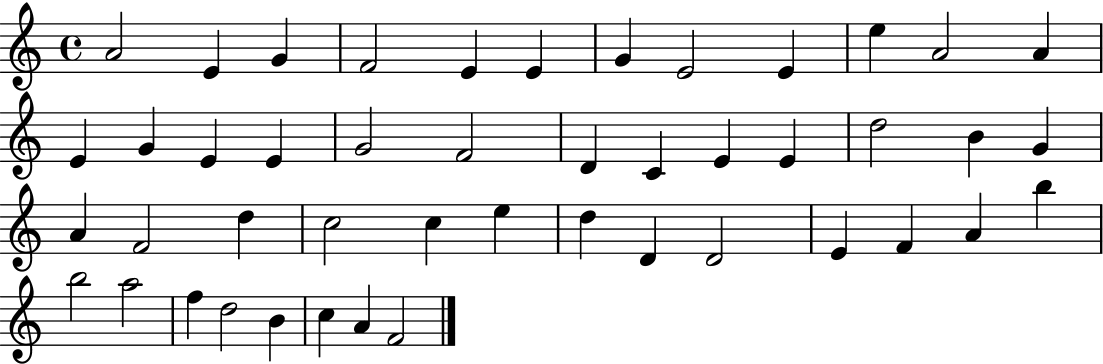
A4/h E4/q G4/q F4/h E4/q E4/q G4/q E4/h E4/q E5/q A4/h A4/q E4/q G4/q E4/q E4/q G4/h F4/h D4/q C4/q E4/q E4/q D5/h B4/q G4/q A4/q F4/h D5/q C5/h C5/q E5/q D5/q D4/q D4/h E4/q F4/q A4/q B5/q B5/h A5/h F5/q D5/h B4/q C5/q A4/q F4/h